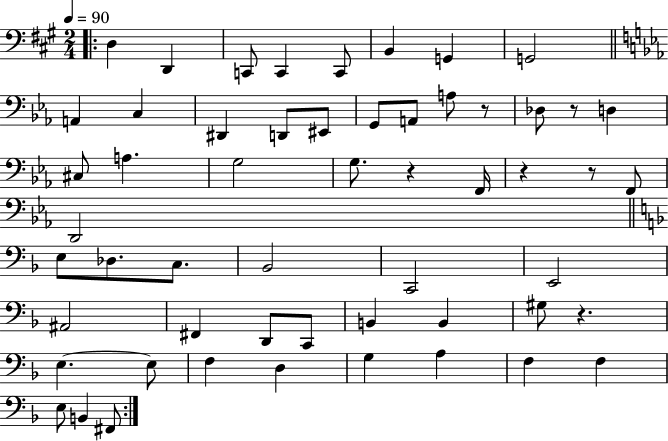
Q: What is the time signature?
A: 2/4